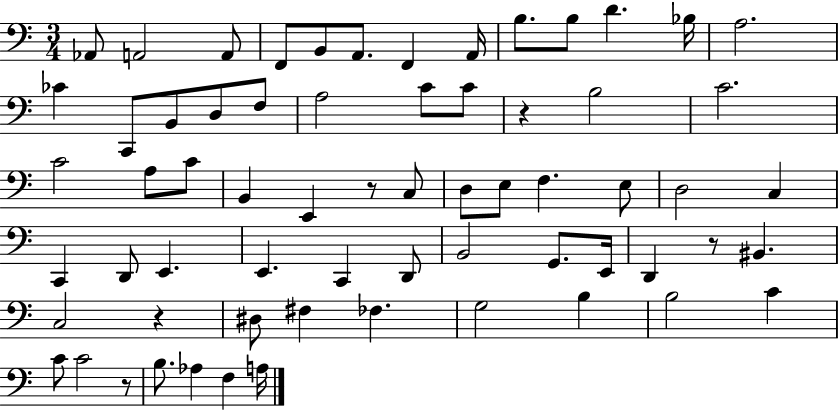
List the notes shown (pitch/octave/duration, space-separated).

Ab2/e A2/h A2/e F2/e B2/e A2/e. F2/q A2/s B3/e. B3/e D4/q. Bb3/s A3/h. Cb4/q C2/e B2/e D3/e F3/e A3/h C4/e C4/e R/q B3/h C4/h. C4/h A3/e C4/e B2/q E2/q R/e C3/e D3/e E3/e F3/q. E3/e D3/h C3/q C2/q D2/e E2/q. E2/q. C2/q D2/e B2/h G2/e. E2/s D2/q R/e B#2/q. C3/h R/q D#3/e F#3/q Fb3/q. G3/h B3/q B3/h C4/q C4/e C4/h R/e B3/e. Ab3/q F3/q A3/s